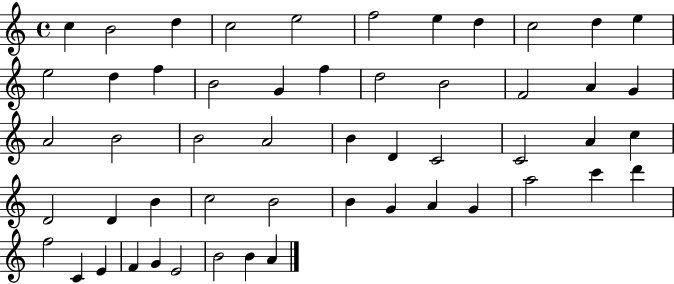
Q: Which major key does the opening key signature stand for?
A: C major